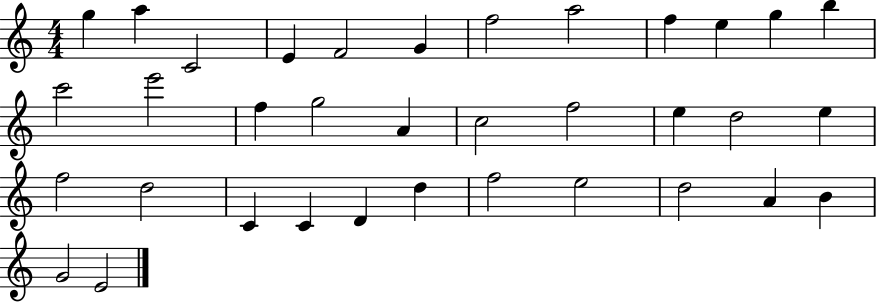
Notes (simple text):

G5/q A5/q C4/h E4/q F4/h G4/q F5/h A5/h F5/q E5/q G5/q B5/q C6/h E6/h F5/q G5/h A4/q C5/h F5/h E5/q D5/h E5/q F5/h D5/h C4/q C4/q D4/q D5/q F5/h E5/h D5/h A4/q B4/q G4/h E4/h